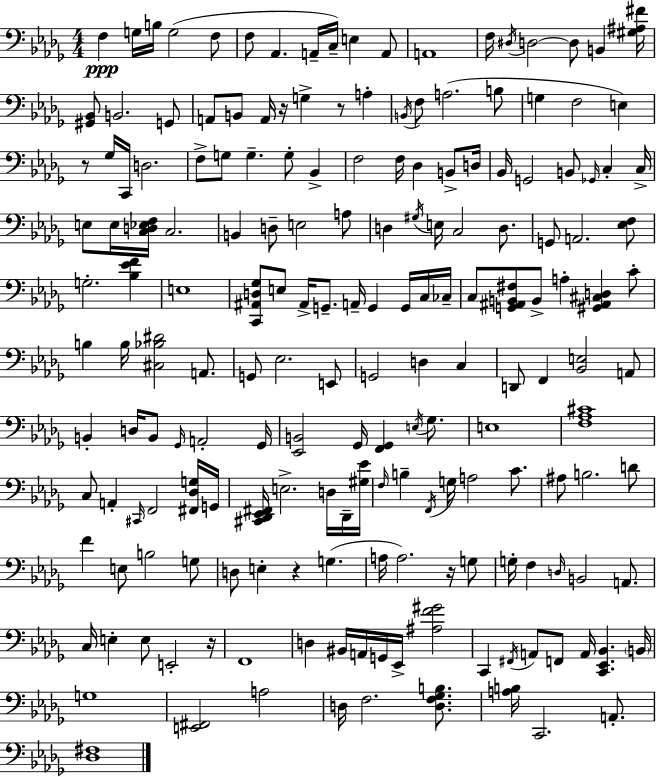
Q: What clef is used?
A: bass